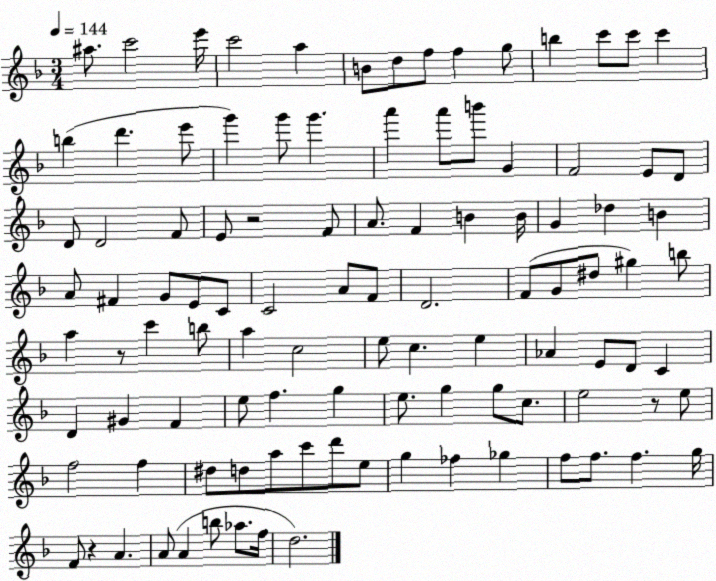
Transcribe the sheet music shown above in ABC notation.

X:1
T:
M:3/4
L:1/8
Q:1/4=144
K:F
^a3/2 c'4 e'/2 | c'4 a2 | =B d f f2 g | =b2 c' c' c'2 |
(=b2 d'3 e' | g'2) g' g'3 | a'2 a' =b' G2 | F4 E D |
D D4 F | E z4 F | A3/2 F2 =B2 =B/2 | G2 _d2 =B2 |
A ^F2 G E C | C4 A F | D6 | (F G ^d ^g2) =b |
a2 z c'2 =b | a2 c4 | e c3 e2 | _A2 E D C2 |
D2 ^G2 F2 | e f3 g2 | e3/2 g2 g c3/2 | e4 z e |
f4 f2 | ^d =d a c' =d' e | g2 _f2 _g2 | f f3/2 f3 g/2 |
F z2 A3 | (A A2 =b _a3/2 f/2 | d6) |]